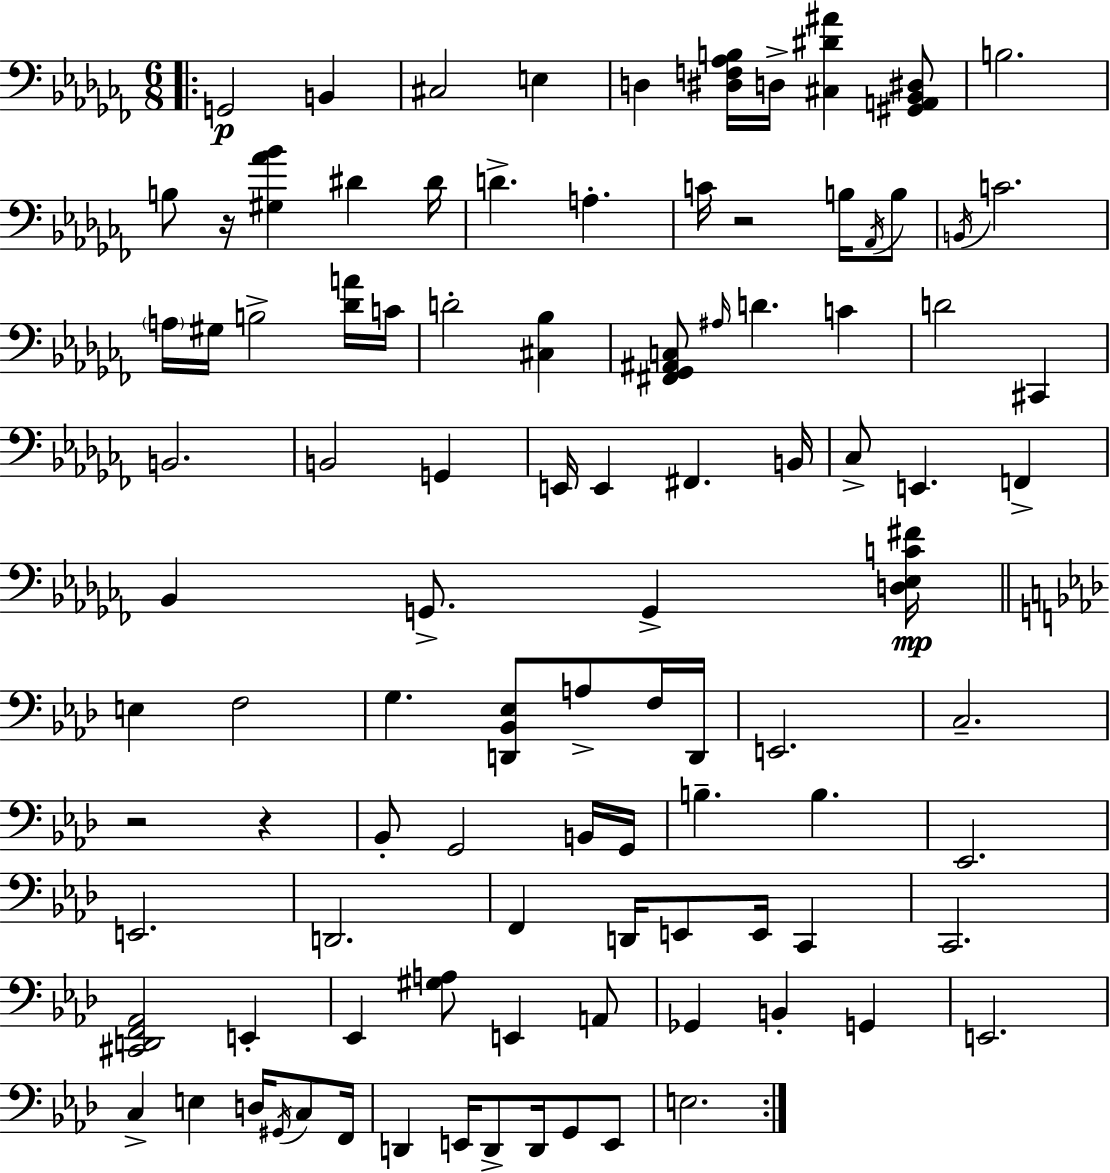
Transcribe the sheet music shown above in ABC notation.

X:1
T:
M:6/8
L:1/8
K:Abm clef=bass
|: !p!=G,,4 =B,,2 | ^C,4 =E,2 | =D,2 [^D,=F,A,=B,]/2 !accent!=D,/2 [^C,^D^A]2 [^G,,=A,,_B,,^D,] | =B,6 |
=B, z/2 [^G,A_B]2 ^D2 ^D/2 | !accent!=D3 .=A,3 | =C/2 z4 =B,/2 {/A,,/2} =B, | {/=B,,/2} =C6 |
=A,/2 ^G,/2 !accent!=B,4 [D=A]/2 =C/2 | .=D4 [^C,B,]2 | [^F,,G,,^A,,=C,] {^A,/2} =D3 =C2 | =D4 ^C,,2 |
=B,,6 | =B,,4 =G,,2 | =E,,/2 =E,,2 ^F,,3 =B,,/2 | !accent!C, =E,,3 !accent!=F,,2 |
B,,2 !accent!=G,,3/2 !accent!=G,,2 !mp![=D,E,=C^F]/2 ||
K:Ab clef=bass
=E,2 F,4 | G,3 [=D,,B,,E,] !accent!=A, F,/2 =D,,/2 | =E,,6 | !tenuto!C,6 |
z4 z2 | .B,, G,,4 =B,,/2 G,,/2 | !tenuto!=B,3 =B,3 | E,,6 |
=E,,6 | =D,,6 | F,,2 =D,,/2 =E,, =E,,/2 C,,2 | C,,6 |
[^C,,=D,,F,,A,,]4 .=E,,2 | E,,2 [^G,=A,] =E,,2 =A,, | _G,,2 .=B,,2 =G,,2 | =E,,6 |
!accent!C,2 =E,2 =D,/2 {/^G,,/2} C, F,,/2 | =D,,2 =E,,/2 !accent!=D,, =D,,/2 G,, =E,, | =E,6 :|